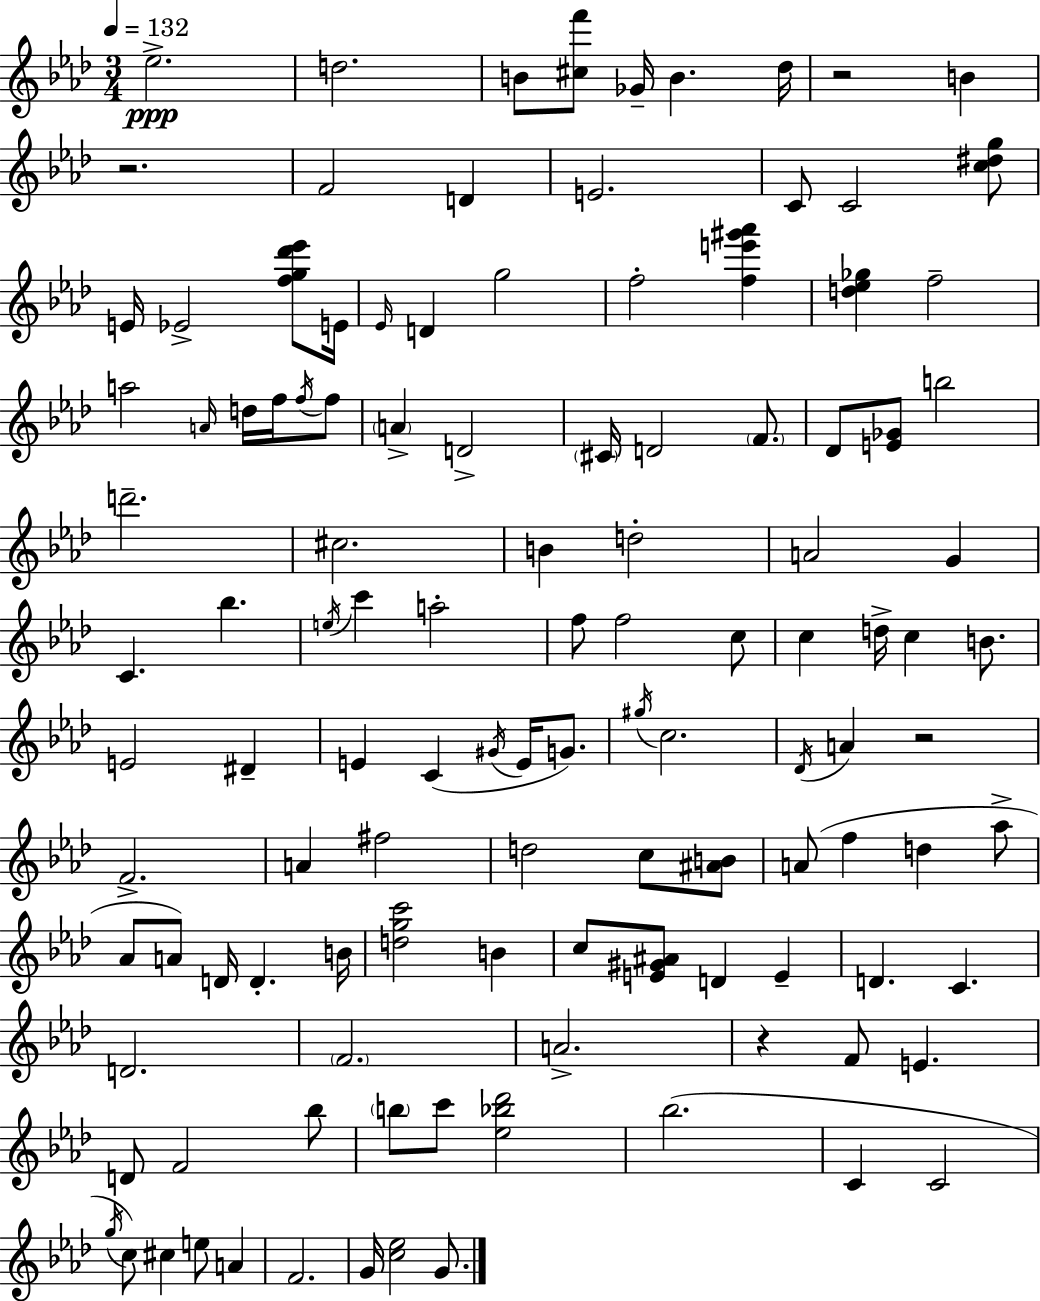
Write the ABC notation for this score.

X:1
T:
M:3/4
L:1/8
Q:1/4=132
K:Ab
!ppp!!accent!e6 | =d6 | =B [^cf'] !tenuto!_G/2 =B3 d/2 | z4 =B2 |
z6 | F4 =D2 | =E6 | C C4 [c^dg] |
=E/2 !accent!_E4 [fgd'_e'] =E/2 | {E/2} =D2 g4 | .f4 [f=e'^g'a']2 | [=de_g]2 !tenuto!f4 |
=a4 {=A/2} =d/2 f/2 {/f/2} f | !accent!=A2 !accent!=D4 | ^C/2 =D4 F3/2 | D [=E_G] =b4 |
!tenuto!=d'6 | ^c6 | =B2 .=d4 | =A4 G2 |
C3 b3 | {/=e/2} c'2 .=a4 | f f4 c | c2 !accent!=d/2 c2 =B3/2 |
=E4 !tenuto!^D2 | =E2 (C2 {/^G/2} =E/2 =G3/2) | {/^g/2} c6 | {/D/2} =A2 z4 |
!accent!F6 | =A2 ^f4 | =d4 c [^A=B] | (=A f2 =d2 !accent!_a |
A =A) =D/2 .=D3 =B/2 | [=dgc']4 =B2 | c [=E^G^A] =D2 !tenuto!=E2 | =D3 C3 |
=D6 | F6 | !accent!=A6 | z2 F =E3 |
=D F4 b | =b c' [e_bd']4 | (b6 | C2 C4 |
{/g/2} c) ^c2 =e =A2 | F6 | G/2 [ce]4 G3/2 |]